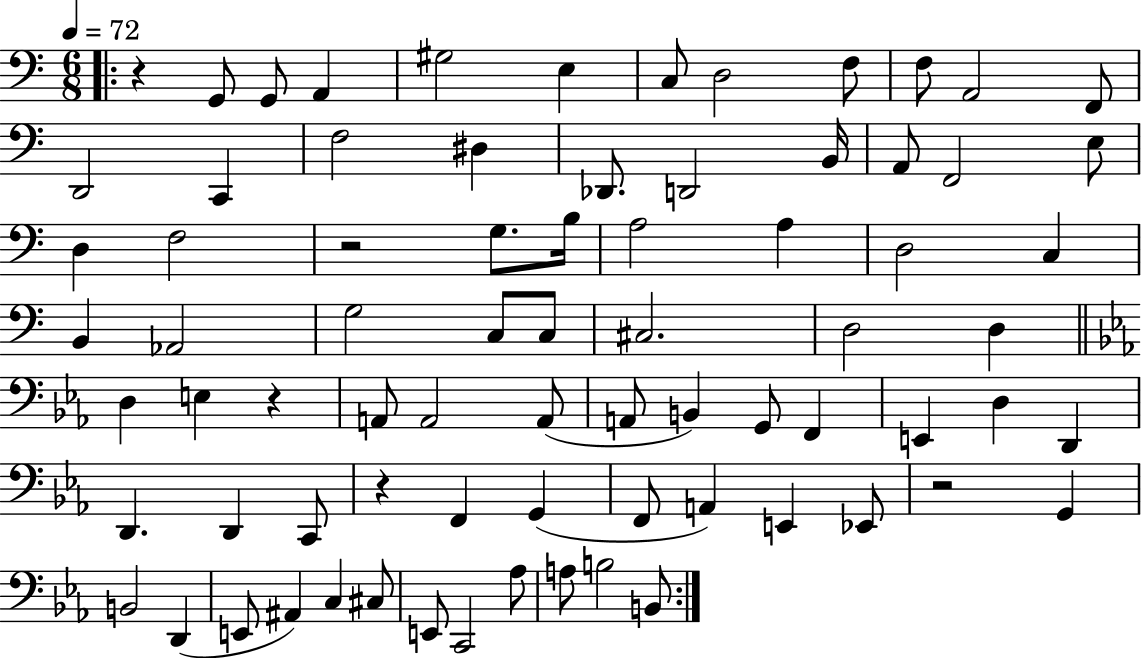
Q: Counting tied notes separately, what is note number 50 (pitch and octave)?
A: D2